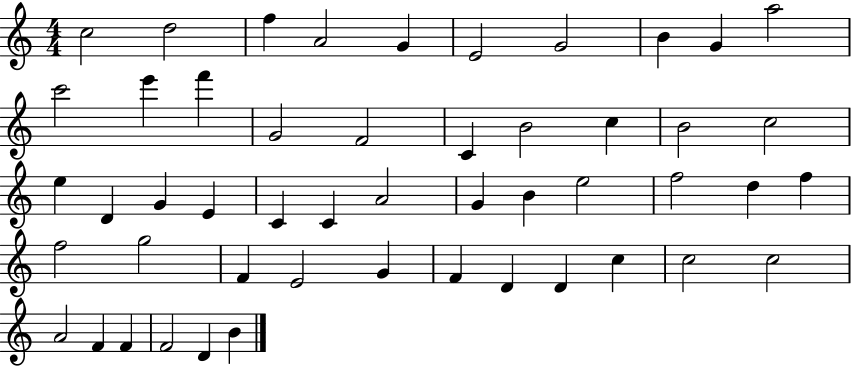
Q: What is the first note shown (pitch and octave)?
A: C5